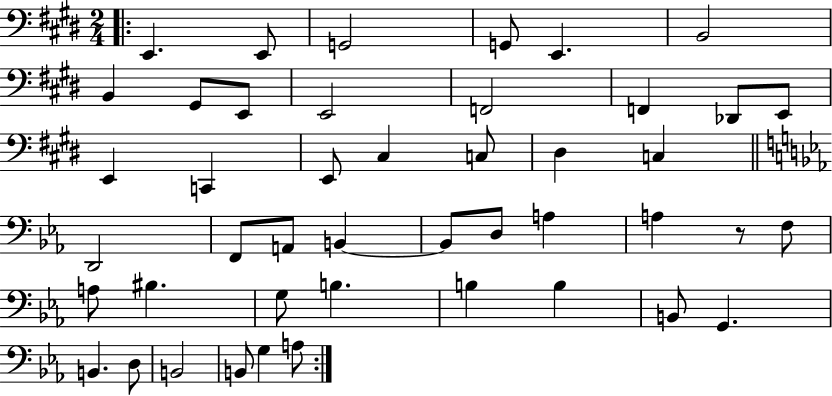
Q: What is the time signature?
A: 2/4